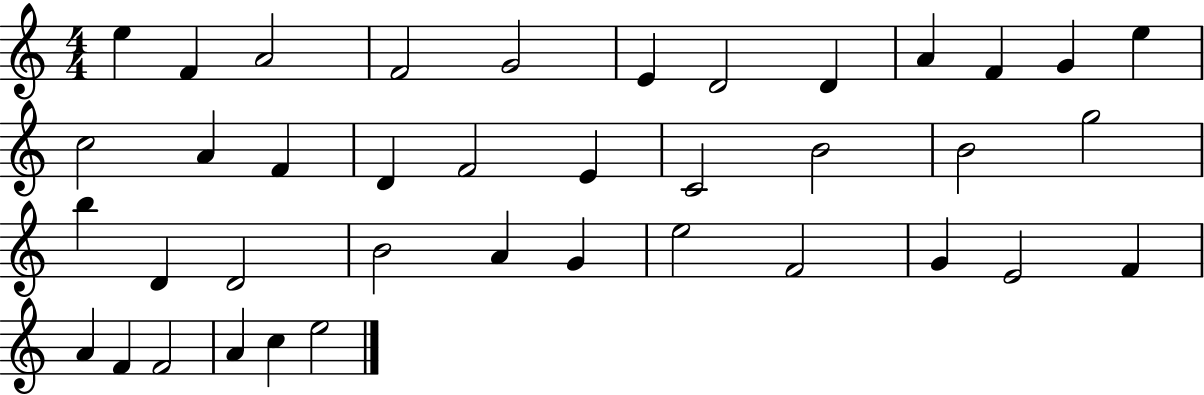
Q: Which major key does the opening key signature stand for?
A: C major